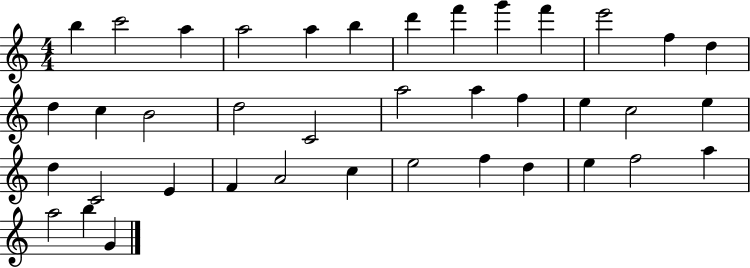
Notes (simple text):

B5/q C6/h A5/q A5/h A5/q B5/q D6/q F6/q G6/q F6/q E6/h F5/q D5/q D5/q C5/q B4/h D5/h C4/h A5/h A5/q F5/q E5/q C5/h E5/q D5/q C4/h E4/q F4/q A4/h C5/q E5/h F5/q D5/q E5/q F5/h A5/q A5/h B5/q G4/q